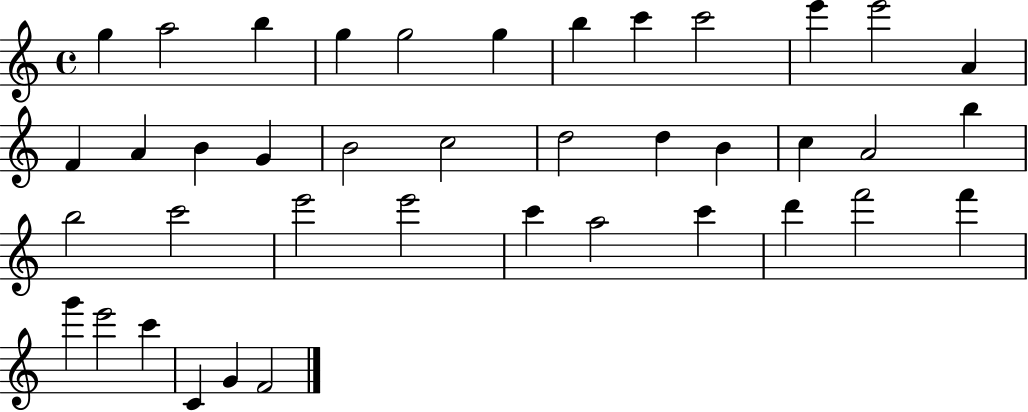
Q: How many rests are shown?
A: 0